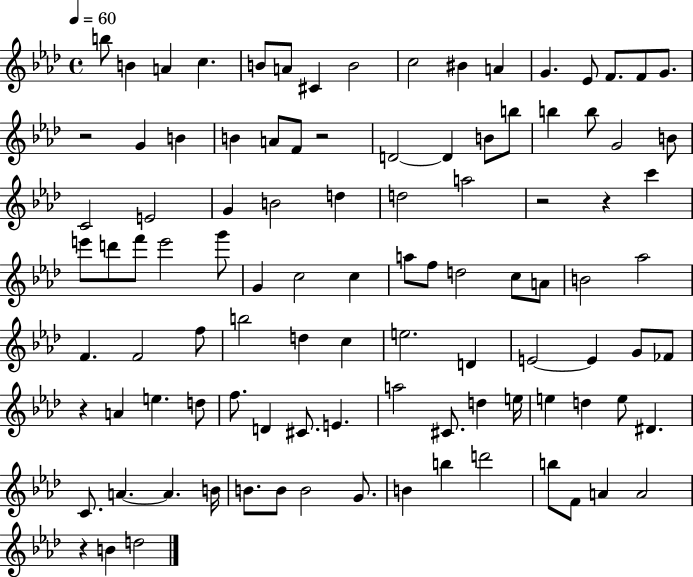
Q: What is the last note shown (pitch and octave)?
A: D5